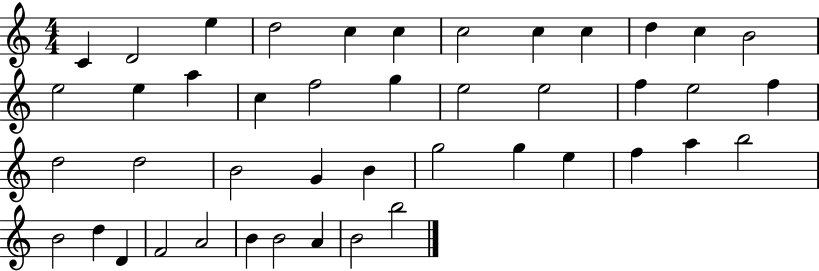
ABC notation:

X:1
T:
M:4/4
L:1/8
K:C
C2 D4 e2 | d4 c2 c2 | c4 c2 c2 | d2 c2 B4 |
e4 e2 a2 | c2 f4 g2 | e4 e4 | f2 e4 f2 |
d4 d4 | B4 G2 B2 | g4 g2 e2 | f2 a2 b4 |
B4 d2 D2 | F4 A4 | B2 B4 A2 | B4 b4 |]